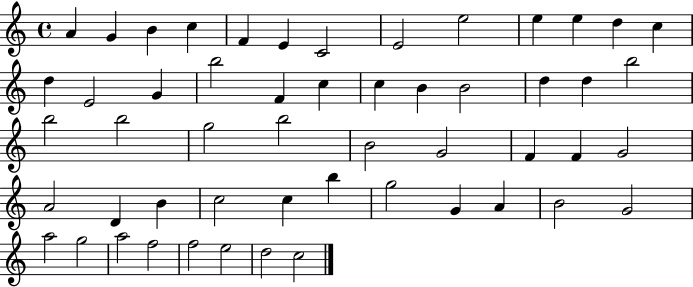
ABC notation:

X:1
T:
M:C
L:1/8
K:C
A2 G2 B2 c2 | F2 E2 C4 | E4 e4 | e2 e2 d2 c2 |
d2 E4 G2 | b4 F2 c2 | c2 B2 B4 | d2 d2 b4 |
b4 b4 | g4 b4 | B4 G4 | F2 F2 G4 |
A4 D2 B2 | c4 c2 b2 | g4 G2 A2 | B4 G4 |
a4 g4 | a4 f4 | f4 e4 | d4 c4 |]